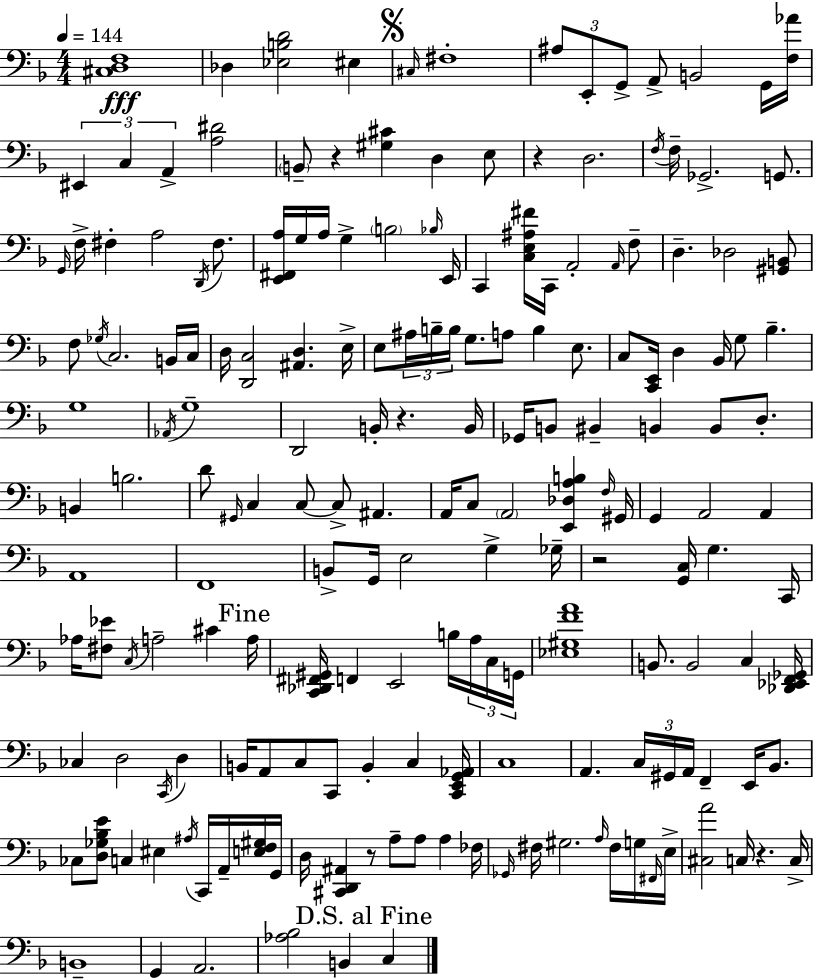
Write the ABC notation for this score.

X:1
T:
M:4/4
L:1/8
Q:1/4=144
K:Dm clef=bass
!fff![^C,D,F,]8 | _D,2 [_E,=B,=D]4 ^E,2 !segno!| {^C,/2} .^F,8 | (3^A, .E,, !accent!G,, !accent!=A,, =B,,4 G,,/2 [F,_A]/2 |
(3^E,,2 C,2 !accent!A,,2 [A,^D]4 | !tenuto!=B,, z2 [^G,^C]2 D,2 E, | z2 D,6 | {/F,/2} !tenuto!F,/2 !accent!_G,,6 =G,,3/2 |
{G,,/2} !accent!F,/2 .^F,2 A,4 {/D,,/2} ^F,3/2 | [E,,^F,,A,]/2 G,/2 A,/2 !accent!G,2 =B,4 {_B,/2} E,,/2 | C,,2 [C,E,^A,^F]/2 C,,/2 .=A,,4 {=A,,/2} !tenuto!=F, | !tenuto!D,3 _D,4 [^G,,=B,,] |
F, {/_G,/2} C,6 =B,,/2 C,/2 | D,/2 [D,,C,]4 [^A,,D,]3 !accent!E,/2 | E, (3^A,/2 !tenuto!=B,/2 =B,/2 G,3/2 =A, =B,2 E,3/2 | C, [C,,E,,]/2 D,2 B,,/2 G, !tenuto!B,3 |
G,8 | {/_A,,/2} !tenuto!G,8 | D,,4 .=B,,/2 z3 =B,,/2 | _G,,/2 =B,, !tenuto!^B,,2 =B,,2 =B,, .D,3/2 |
=B,,2 =B,6 | D {^G,,/2} C,2 C,- !accent!C, ^A,,3 | A,,/2 C, A,,4 [E,,_D,A,=B,]2 {F,/2} ^G,,/2 | G,,2 A,,4 A,,2 |
A,,8 | F,,8 | !accent!=B,, G,,/2 E,4 !accent!G,2 !tenuto!_G,/2 | z4 [G,,C,]/2 G,3 C,,/2 |
_A,/2 [^F,_E] {/C,/2} !tenuto!=A,4 ^C2 =A,/2 "^Fine"| [C,,_D,,^F,,^G,,]/2 =F,,2 E,,4 =B,/2 (3A,/2 C,/2 =G,,/2 | [_E,^G,FA]8 | =B,,3/2 =B,,4 C,2 [_D,,_E,,F,,_G,,]/2 |
_C,2 D,4 {/=C,,/2} D,2 | =B,,/2 A,, C, C,, .=B,,2 C,2 [C,,E,,G,,_A,,]/2 | C,8 | A,,3 (3C,/2 ^G,,/2 A,,/2 !tenuto!F,,2 E,,/2 B,,3/2 |
_C, [D,_G,B,E] =C,2 ^E,2 {/^A,/2} =C,,/2 !tenuto!=A,,/2 [=E,F,^G,]/2 =G,,/2 | D,/2 [^C,,D,,^A,,]2 z !tenuto!=A, =A, =A,2 _F,/2 | {_G,,/2} ^F,/2 ^G,6 {A,/2} ^F,/2 =G,/2 {^F,,/2} !accent!E,/2 | [^C,A]4 =C,/2 z3 !accent!=C,/2 |
!tenuto!=B,,8 | G,,2 A,,6 | [_A,B,]4 =B,,2 C,2 "^D.S. al Fine"|]